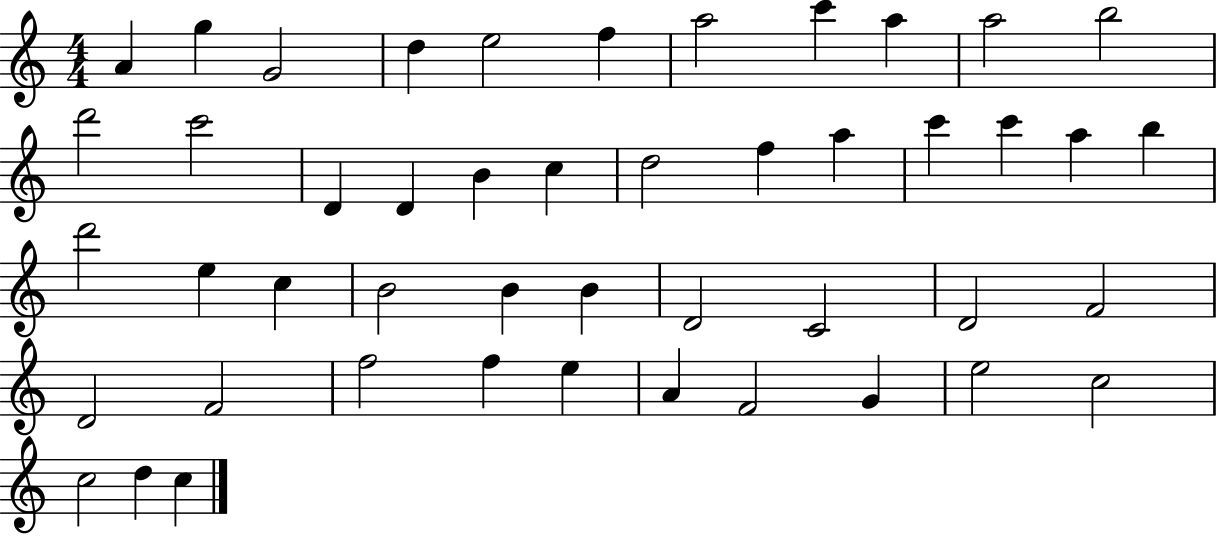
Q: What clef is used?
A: treble